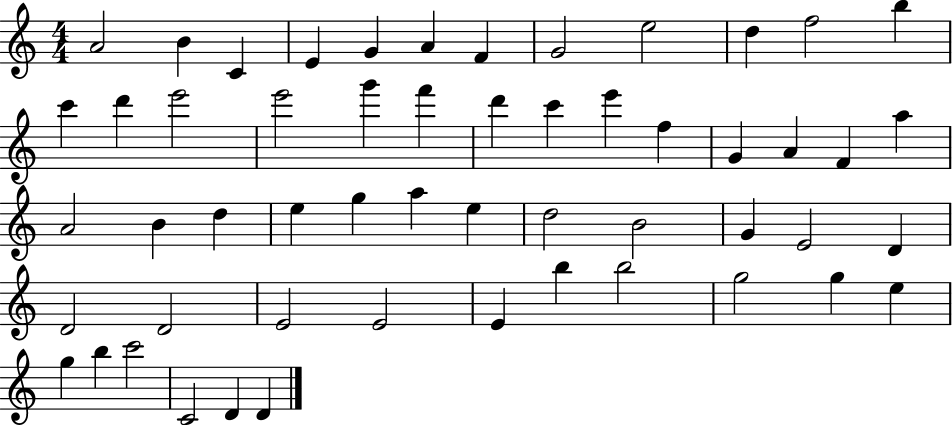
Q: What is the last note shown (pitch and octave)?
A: D4